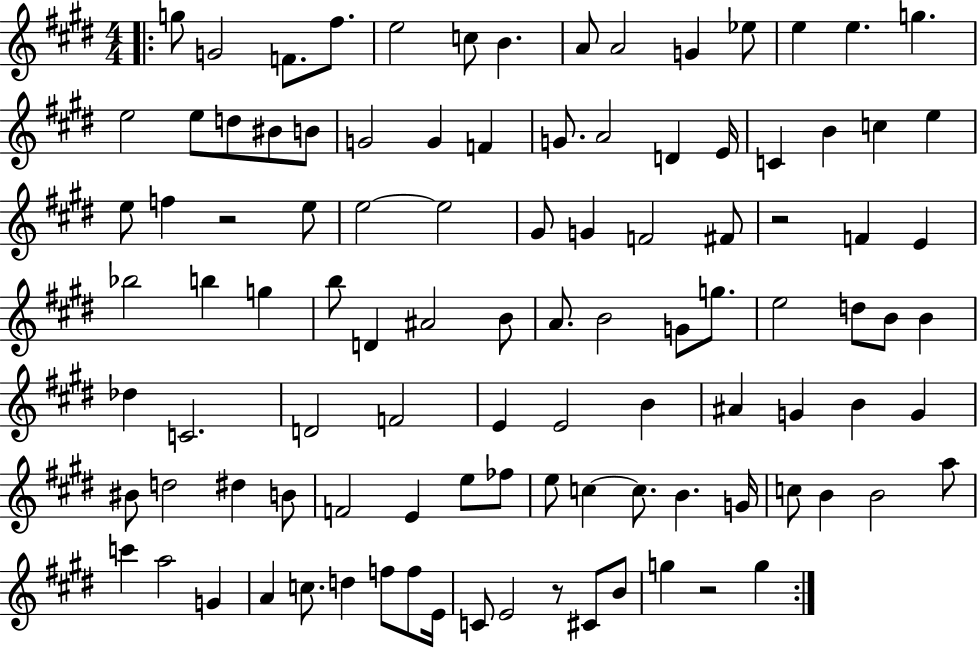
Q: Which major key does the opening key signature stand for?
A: E major